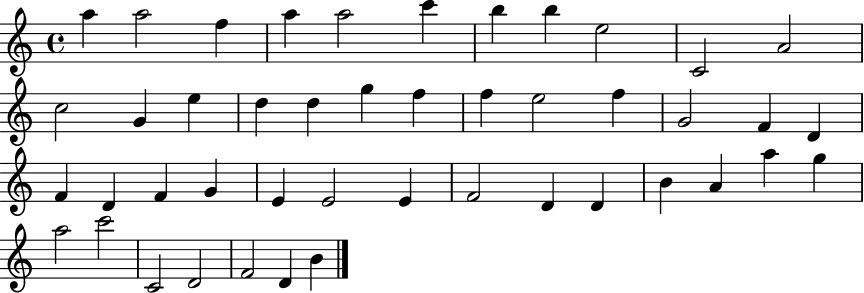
X:1
T:
M:C
L:1/8
K:C
a2 a4 f2 | a2 a4 c'2 | b2 b2 e4 | C4 A4 |
c4 G2 e2 | d2 d2 g2 f2 | f2 e4 f2 | G4 F2 D2 |
F2 D2 F2 G2 | E2 E4 E2 | F4 D2 D2 | B2 A2 a2 g2 |
a4 c'4 | C4 D4 | F4 D2 B2 |]